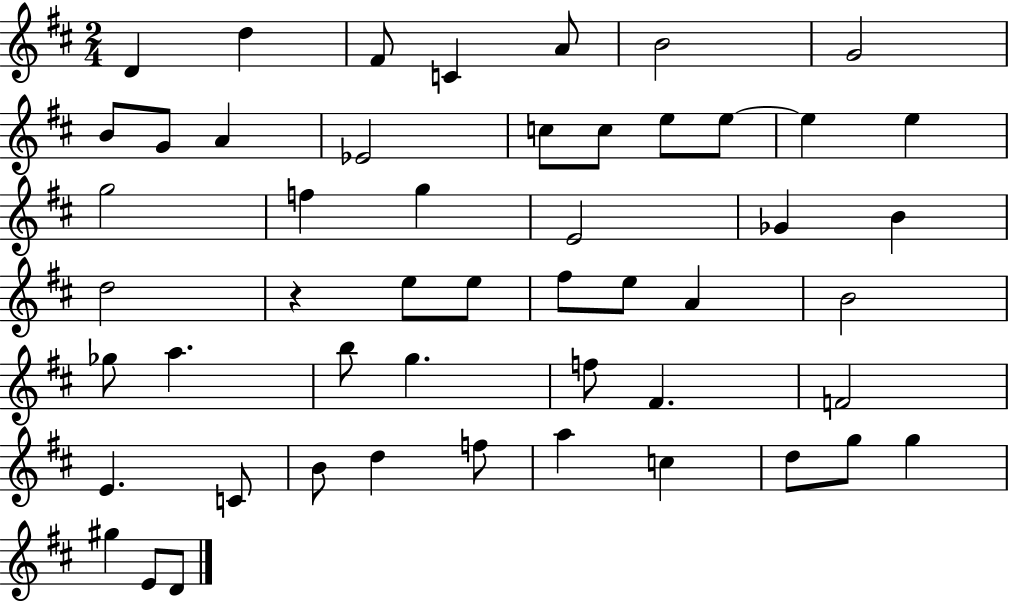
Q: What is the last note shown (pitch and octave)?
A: D4